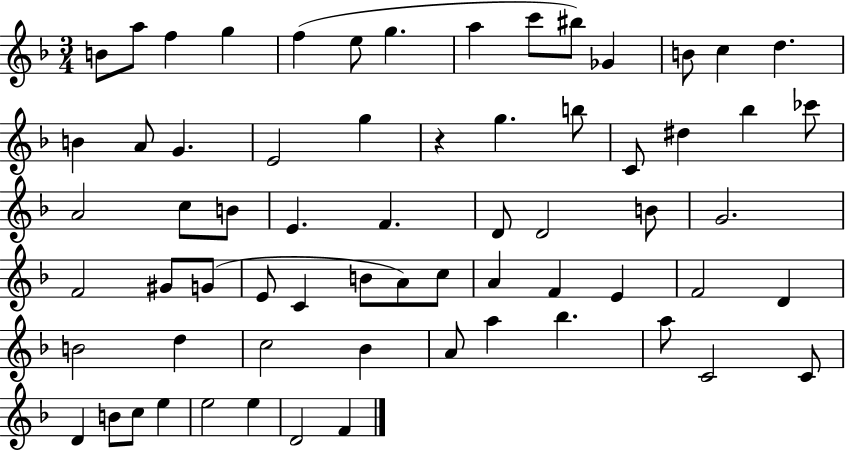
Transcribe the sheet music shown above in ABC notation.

X:1
T:
M:3/4
L:1/8
K:F
=B a f2 g2 | (f2 e g3 | a2 c' ^b) _G2 | =B c2 d3 |
=B2 A G3 | E4 g2 | z2 g3 =b | C ^d2 b2 _c' |
A4 c =B | E3 F3 | D D4 =B | G6 |
F4 ^G (=G | E C2 =B A) c | A2 F2 E2 | F4 D2 |
=B4 d2 | c4 B2 | A a2 b3 | a C4 C |
D2 =B c e2 | e4 e2 | D4 F2 |]